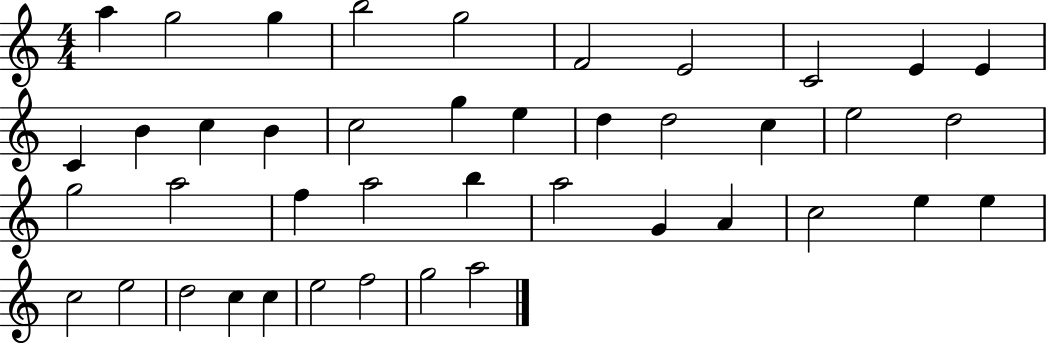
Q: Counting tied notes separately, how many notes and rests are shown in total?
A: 42